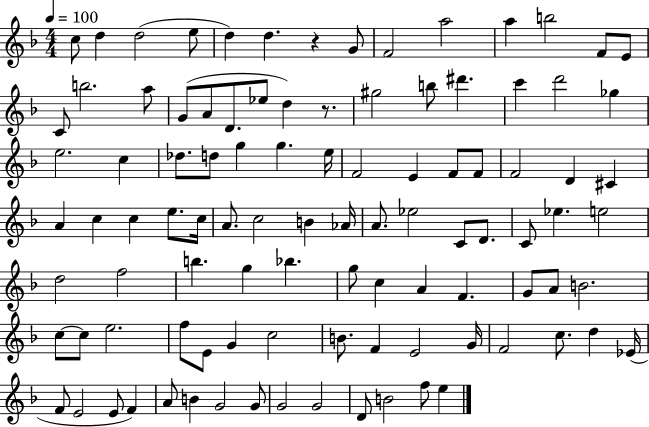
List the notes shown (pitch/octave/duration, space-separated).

C5/e D5/q D5/h E5/e D5/q D5/q. R/q G4/e F4/h A5/h A5/q B5/h F4/e E4/e C4/e B5/h. A5/e G4/e A4/e D4/e. Eb5/e D5/q R/e. G#5/h B5/e D#6/q. C6/q D6/h Gb5/q E5/h. C5/q Db5/e. D5/e G5/q G5/q. E5/s F4/h E4/q F4/e F4/e F4/h D4/q C#4/q A4/q C5/q C5/q E5/e. C5/s A4/e. C5/h B4/q Ab4/s A4/e. Eb5/h C4/e D4/e. C4/e Eb5/q. E5/h D5/h F5/h B5/q. G5/q Bb5/q. G5/e C5/q A4/q F4/q. G4/e A4/e B4/h. C5/e C5/e E5/h. F5/e E4/e G4/q C5/h B4/e. F4/q E4/h G4/s F4/h C5/e. D5/q Eb4/s F4/e E4/h E4/e F4/q A4/e B4/q G4/h G4/e G4/h G4/h D4/e B4/h F5/e E5/q